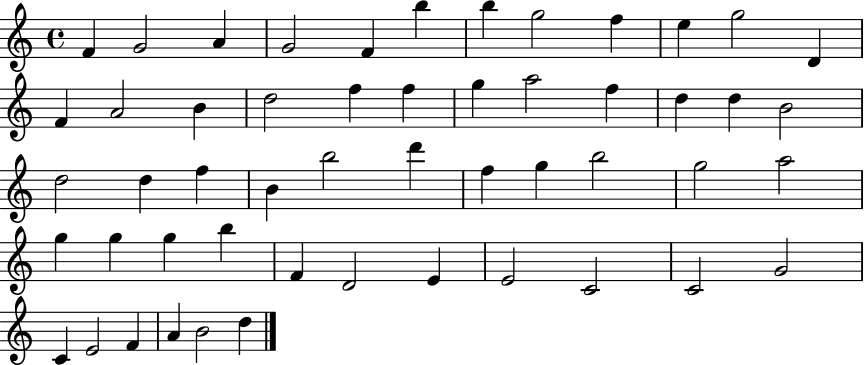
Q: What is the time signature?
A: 4/4